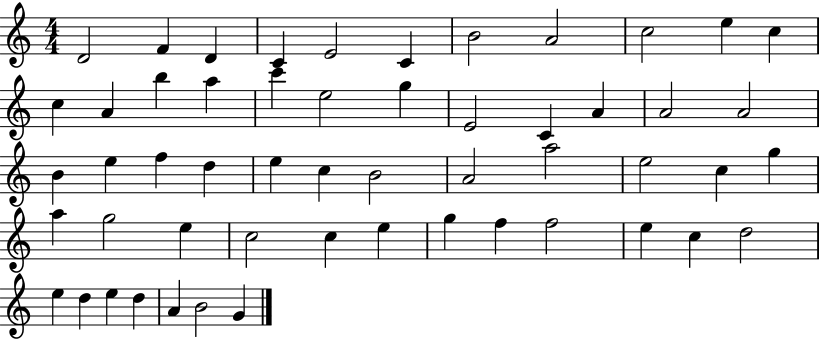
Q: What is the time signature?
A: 4/4